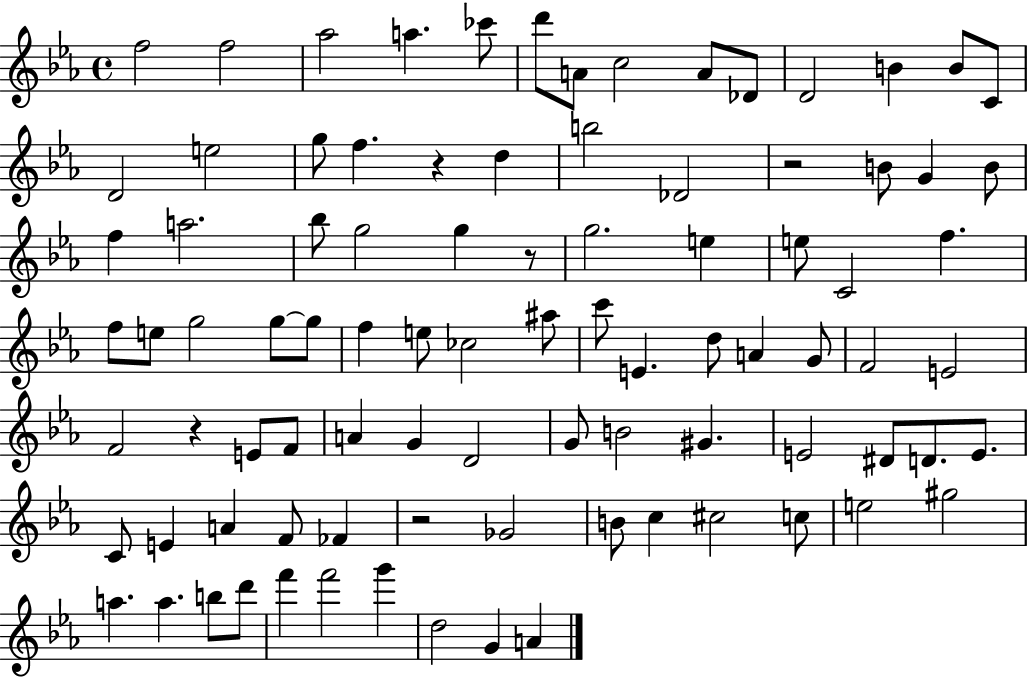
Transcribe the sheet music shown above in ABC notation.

X:1
T:
M:C
L:1/8
K:Eb
f4 f4 | a4 =a3 _c' | d' =A c4 =A _D | D4 =B2 =B C |
D4 =e4 | g f3 z2 d2 | =b4 _D4 | z4 =B G2 =B |
f2 =a6 | b g4 g2 z | g6 =e2 | =e C4 f3 |
f =e g4 g- g | f2 =e _c4 ^a | c' =E3 d =A2 G | F4 =E4 |
F4 z2 =E F | =A2 G2 D4 | G =B4 ^G3 | =E4 ^D =D3/2 =E3/2 |
C =E2 =A2 F _F2 | z4 _G4 | =B c2 ^c4 =c | =e4 ^g4 |
=a3 =a3 =b d' | f'2 f'4 g'2 | d4 G2 =A2 |]